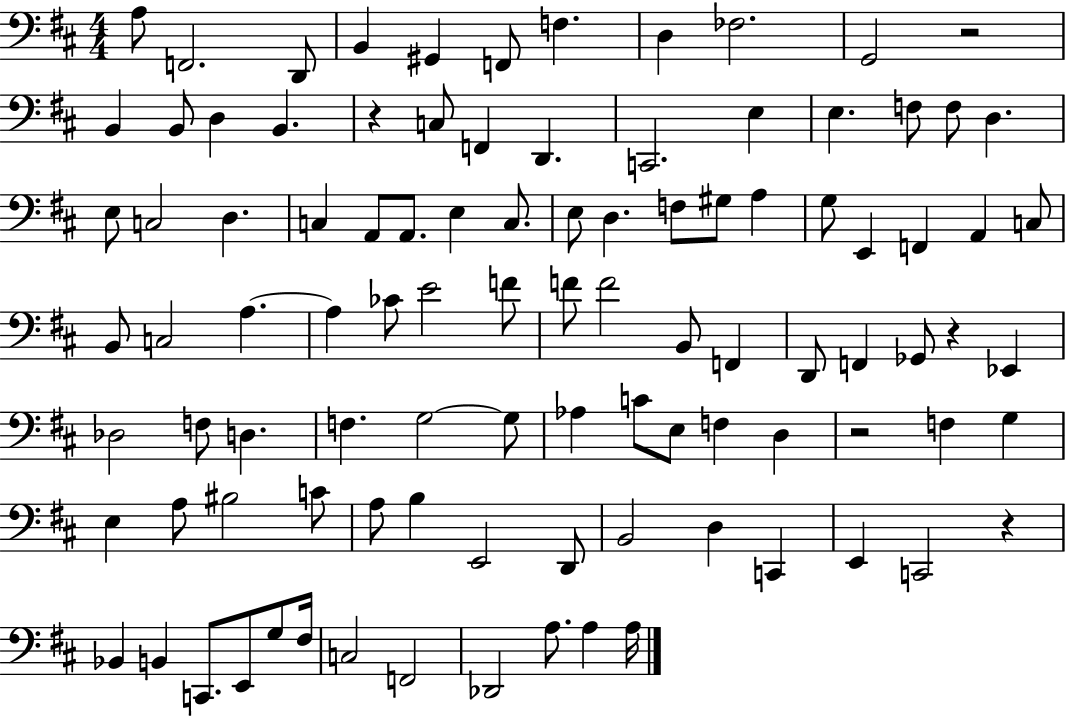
{
  \clef bass
  \numericTimeSignature
  \time 4/4
  \key d \major
  a8 f,2. d,8 | b,4 gis,4 f,8 f4. | d4 fes2. | g,2 r2 | \break b,4 b,8 d4 b,4. | r4 c8 f,4 d,4. | c,2. e4 | e4. f8 f8 d4. | \break e8 c2 d4. | c4 a,8 a,8. e4 c8. | e8 d4. f8 gis8 a4 | g8 e,4 f,4 a,4 c8 | \break b,8 c2 a4.~ | a4 ces'8 e'2 f'8 | f'8 f'2 b,8 f,4 | d,8 f,4 ges,8 r4 ees,4 | \break des2 f8 d4. | f4. g2~ g8 | aes4 c'8 e8 f4 d4 | r2 f4 g4 | \break e4 a8 bis2 c'8 | a8 b4 e,2 d,8 | b,2 d4 c,4 | e,4 c,2 r4 | \break bes,4 b,4 c,8. e,8 g8 fis16 | c2 f,2 | des,2 a8. a4 a16 | \bar "|."
}